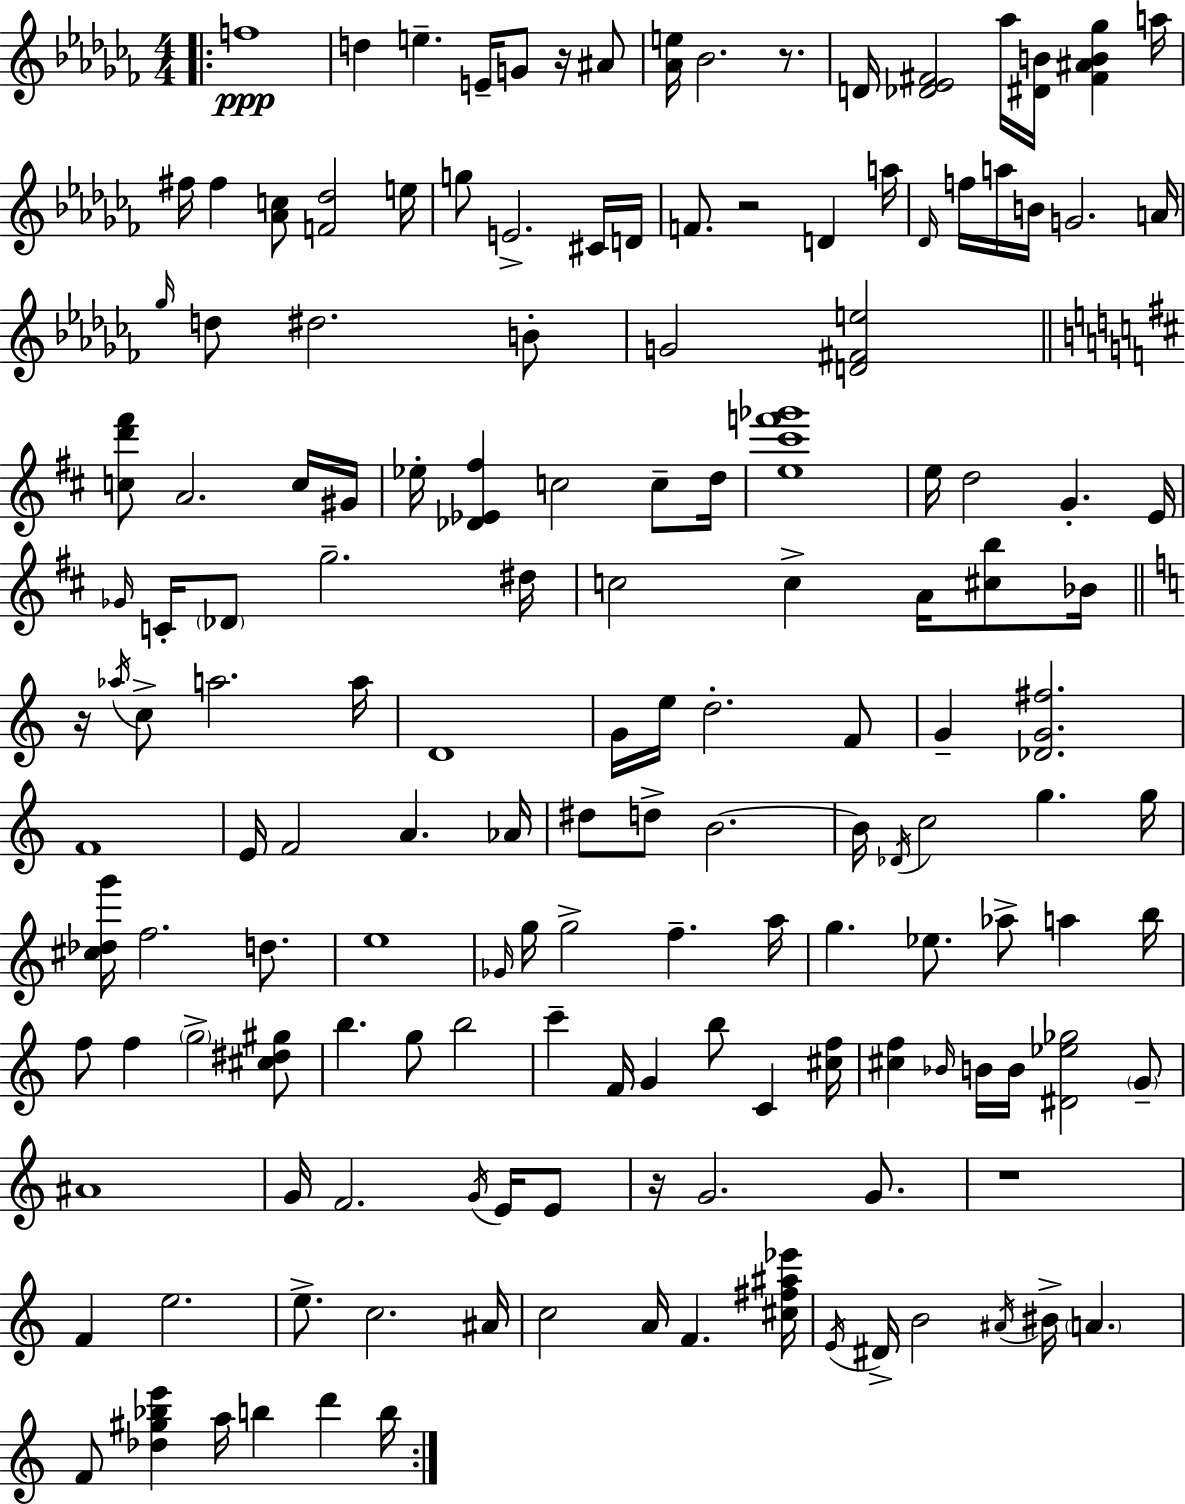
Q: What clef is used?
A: treble